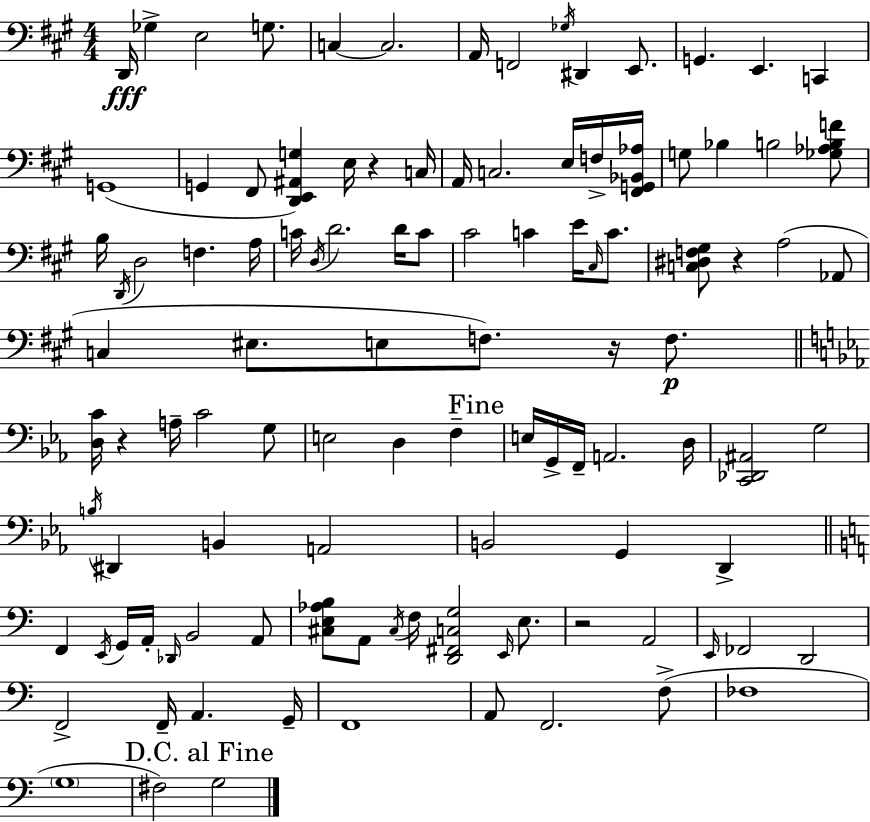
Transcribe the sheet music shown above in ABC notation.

X:1
T:
M:4/4
L:1/8
K:A clef=bass
!fff!D,,/2 !accent!_G,2 E,4 =G,3/2 | =C,2- =C,6 | A,,/2 =F,,4 {/_G,/2} ^D,,2 E,,3/2 | =G,,3 E,,3 =C,,2 |
(=G,,8 | =G,,2 F,, [D,,E,,^A,,=G,]2) E,/2 z2 =C,/2 | A,,/2 =C,6 E,/2 !accent!=F,/2 [^F,,=G,,_B,,_A,]/2 | =G, _B,2 =B,4 [_G,_A,=B,=F] |
B,/2 {/D,,/2} D,4 =F,3 A,/2 | =C/2 {/D,/2} D6 D/2 =C | C4 =C2 E/2 {^C,/2} =C3/2 | [=C,^D,=F,G,] z2 (A,4 _A,, |
=C,2 ^E,3/2 =E, =F,3/2) z/2 !p!=F,3/2 ||
K:Eb clef=bass
[D,C]/2 z2 !tenuto!=A,/2 C4 G, | =E,4 D,2 !tenuto!F,2 "^Fine"| =E,/2 !accent!G,,/2 !tenuto!F,,/2 =A,,6 D,/2 | [C,,_D,,^A,,]4 G,4 |
{/=B,/2} ^D,,2 =B,,2 =A,,4 | =B,,4 G,,2 !accent!D,,2 ||
K:C clef=bass
F,,2 {/E,,/2} G,,/2 .A,,/2 {_D,,/2} B,,4 A,, | [^C,E,_A,B,] =A,, {/^C,/2} F,/2 [D,,^F,,=C,G,]4 {E,,/2} E,3/2 | z4 A,,4 | {E,,/2} _F,,4 D,,4 |
!accent!F,,4 !tenuto!F,,/2 A,,3 !tenuto!G,,/2 | F,,8 | A,, F,,6 (!accent!F, | _F,8 |
G,8 | ^F,4) G,4 "^D.C. al Fine"|]